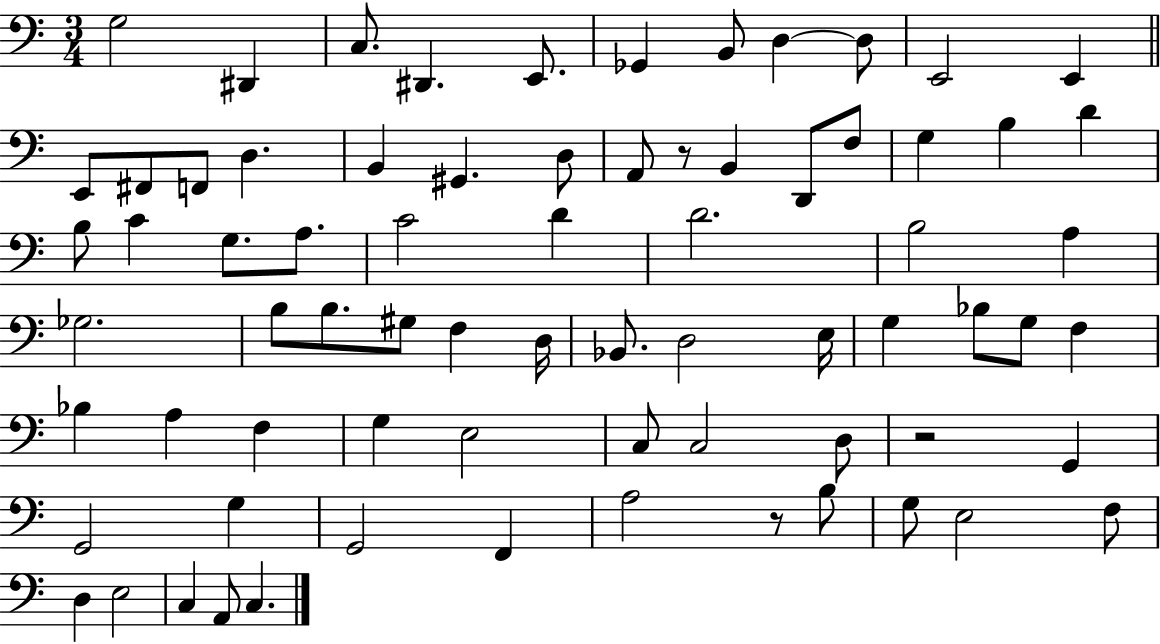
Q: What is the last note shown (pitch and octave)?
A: C3